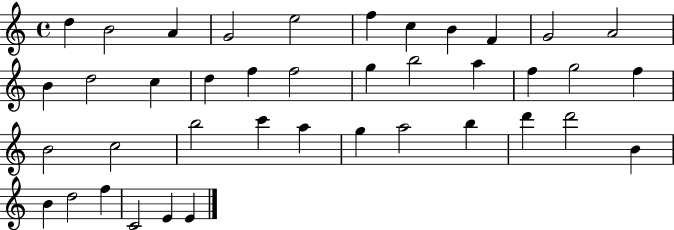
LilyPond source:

{
  \clef treble
  \time 4/4
  \defaultTimeSignature
  \key c \major
  d''4 b'2 a'4 | g'2 e''2 | f''4 c''4 b'4 f'4 | g'2 a'2 | \break b'4 d''2 c''4 | d''4 f''4 f''2 | g''4 b''2 a''4 | f''4 g''2 f''4 | \break b'2 c''2 | b''2 c'''4 a''4 | g''4 a''2 b''4 | d'''4 d'''2 b'4 | \break b'4 d''2 f''4 | c'2 e'4 e'4 | \bar "|."
}